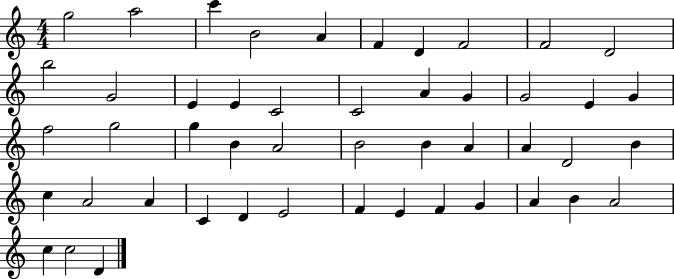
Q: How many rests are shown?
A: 0